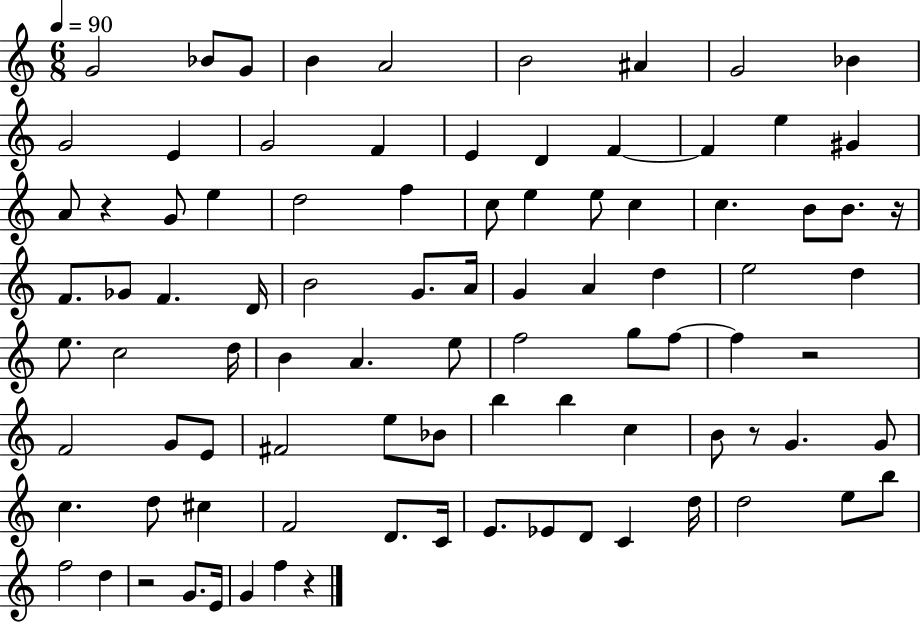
{
  \clef treble
  \numericTimeSignature
  \time 6/8
  \key c \major
  \tempo 4 = 90
  g'2 bes'8 g'8 | b'4 a'2 | b'2 ais'4 | g'2 bes'4 | \break g'2 e'4 | g'2 f'4 | e'4 d'4 f'4~ | f'4 e''4 gis'4 | \break a'8 r4 g'8 e''4 | d''2 f''4 | c''8 e''4 e''8 c''4 | c''4. b'8 b'8. r16 | \break f'8. ges'8 f'4. d'16 | b'2 g'8. a'16 | g'4 a'4 d''4 | e''2 d''4 | \break e''8. c''2 d''16 | b'4 a'4. e''8 | f''2 g''8 f''8~ | f''4 r2 | \break f'2 g'8 e'8 | fis'2 e''8 bes'8 | b''4 b''4 c''4 | b'8 r8 g'4. g'8 | \break c''4. d''8 cis''4 | f'2 d'8. c'16 | e'8. ees'8 d'8 c'4 d''16 | d''2 e''8 b''8 | \break f''2 d''4 | r2 g'8. e'16 | g'4 f''4 r4 | \bar "|."
}